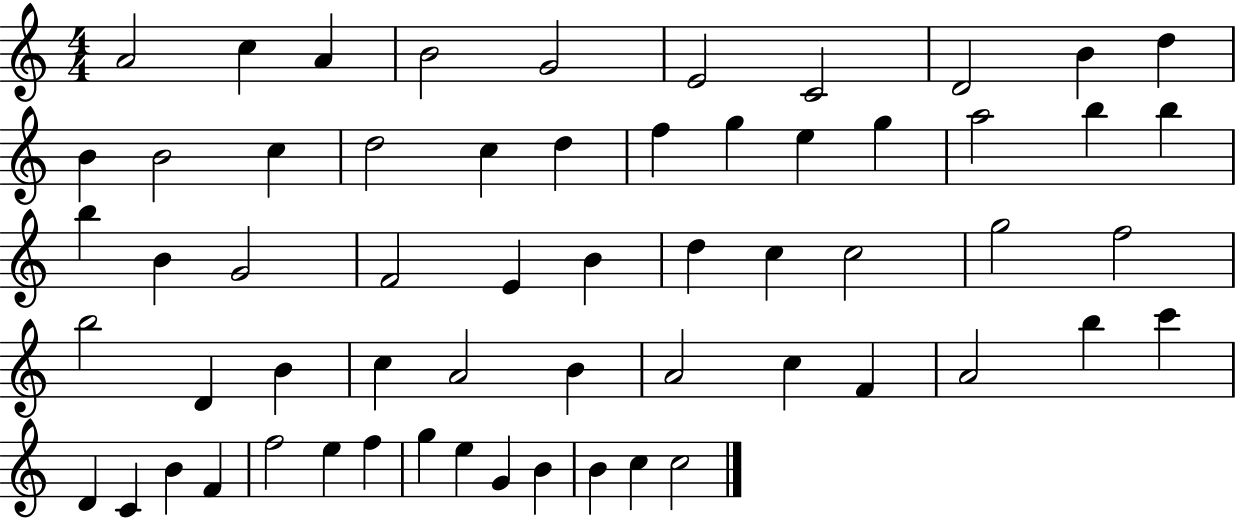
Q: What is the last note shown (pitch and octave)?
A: C5